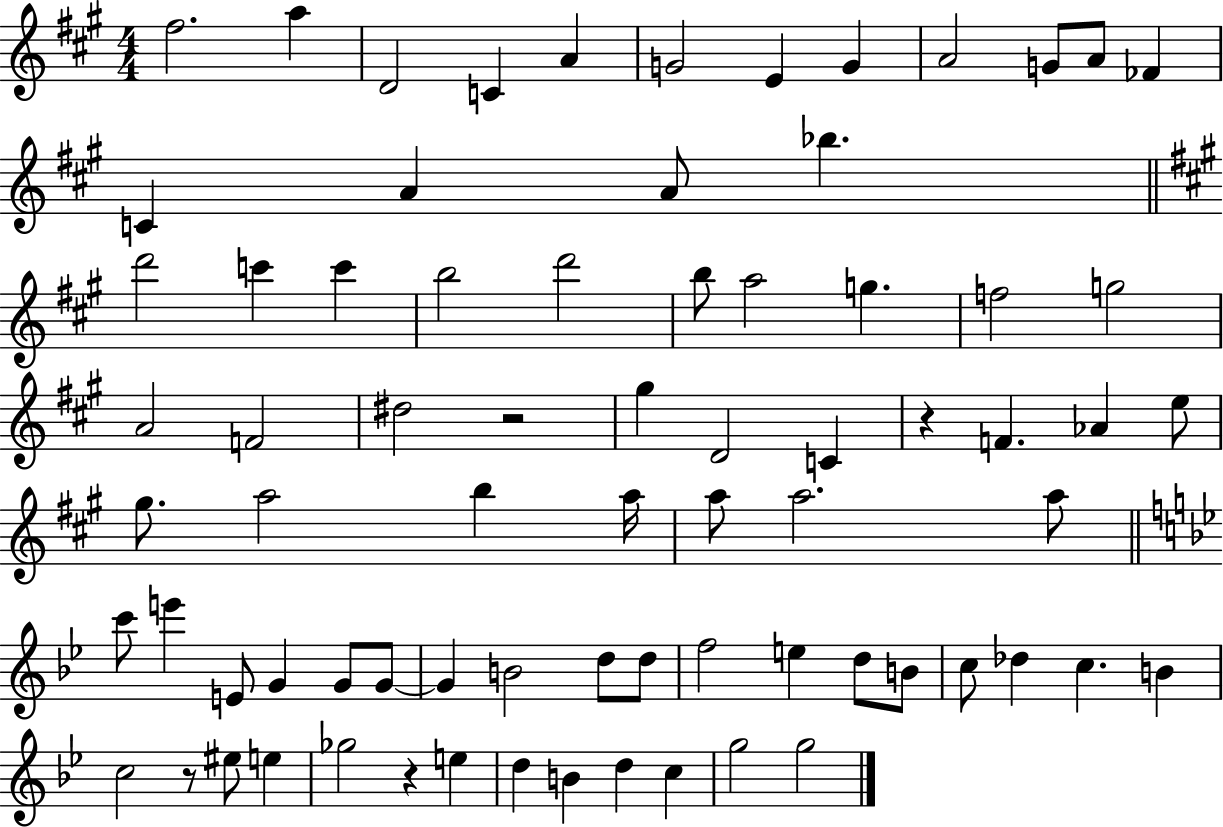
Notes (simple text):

F#5/h. A5/q D4/h C4/q A4/q G4/h E4/q G4/q A4/h G4/e A4/e Fb4/q C4/q A4/q A4/e Bb5/q. D6/h C6/q C6/q B5/h D6/h B5/e A5/h G5/q. F5/h G5/h A4/h F4/h D#5/h R/h G#5/q D4/h C4/q R/q F4/q. Ab4/q E5/e G#5/e. A5/h B5/q A5/s A5/e A5/h. A5/e C6/e E6/q E4/e G4/q G4/e G4/e G4/q B4/h D5/e D5/e F5/h E5/q D5/e B4/e C5/e Db5/q C5/q. B4/q C5/h R/e E#5/e E5/q Gb5/h R/q E5/q D5/q B4/q D5/q C5/q G5/h G5/h